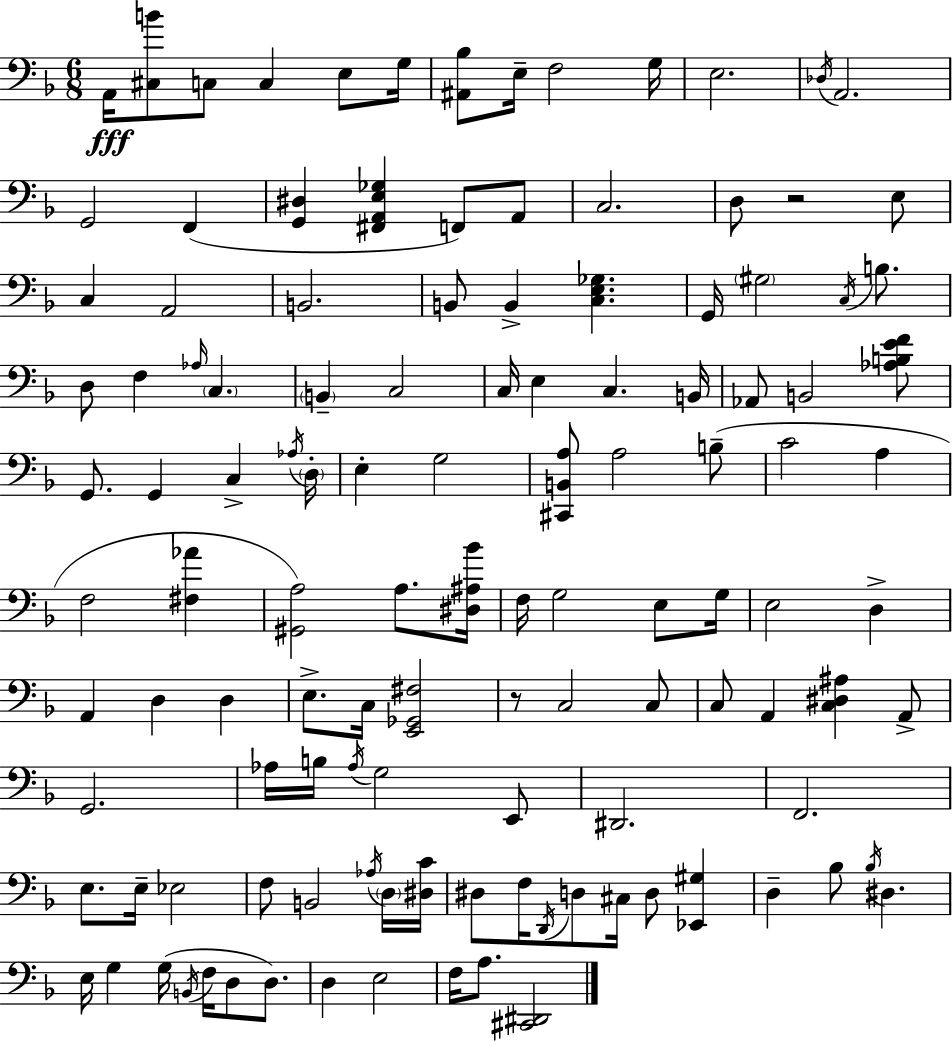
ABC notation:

X:1
T:
M:6/8
L:1/8
K:Dm clef=bass
!fff!A,,/2 [^C,=B] =C, =C,2 E, G,/2 | [^A,,B,] !tenuto!E,/2 F,4 G,/2 | E,6 | {/_D,/2} A,,6 |
G,,4 (F,,2 | [G,,^D,]2 [^F,,A,,E,_G,]2 =F,,) A,, | C,6 | D, z4 E, |
C,2 A,,4 | =B,,6 | =B,, !accent!=B,,2 [C,E,_G,]3 | G,,/2 ^G,4 {/C,/2} =B,3/2 |
D, F,2 {_A,/2} C,3 | !tenuto!=B,,2 C,4 | C,/2 E,2 C,3 =B,,/2 | _A,, =B,,4 [_A,=B,EF] |
G,,3/2 G,,2 !accent!C,2 {/_A,/2} .D,/2 | .E,2 G,4 | [^C,,=B,,A,] A,4 (!tenuto!=B, | C4 A,2 |
F,4 [^F,_A]2 | [^G,,A,]4) A,3/2 [^D,^A,B]/2 | F,/2 G,4 E, G,/2 | E,4 !accent!D,2 |
A,,2 D,2 D,2 | !accent!E,3/2 C,/2 [E,,_G,,^F,]4 | z C,4 C, | C, A,,2 [C,^D,^A,]2 !accent!=A,, |
G,,6 | _A,/2 =B,/2 {/_A,/2} G,4 E,, | ^D,,6 | F,,6 |
E,3/2 !tenuto!E,/2 _E,4 | F, =B,,4 {/_A,/2} D,/2 [^D,C]/2 | ^D, F,/2 {/=D,,/2} =D, ^C,/2 =D, [_E,,^G,]2 | !tenuto!D,2 B, {/B,/2} ^D,3 |
E,/2 G,2 (G,/2 {/=B,,/2} F,/2 D, D,3/2) | D,2 E,4 | F,/2 A,3/2 [^C,,^D,,]4 |]